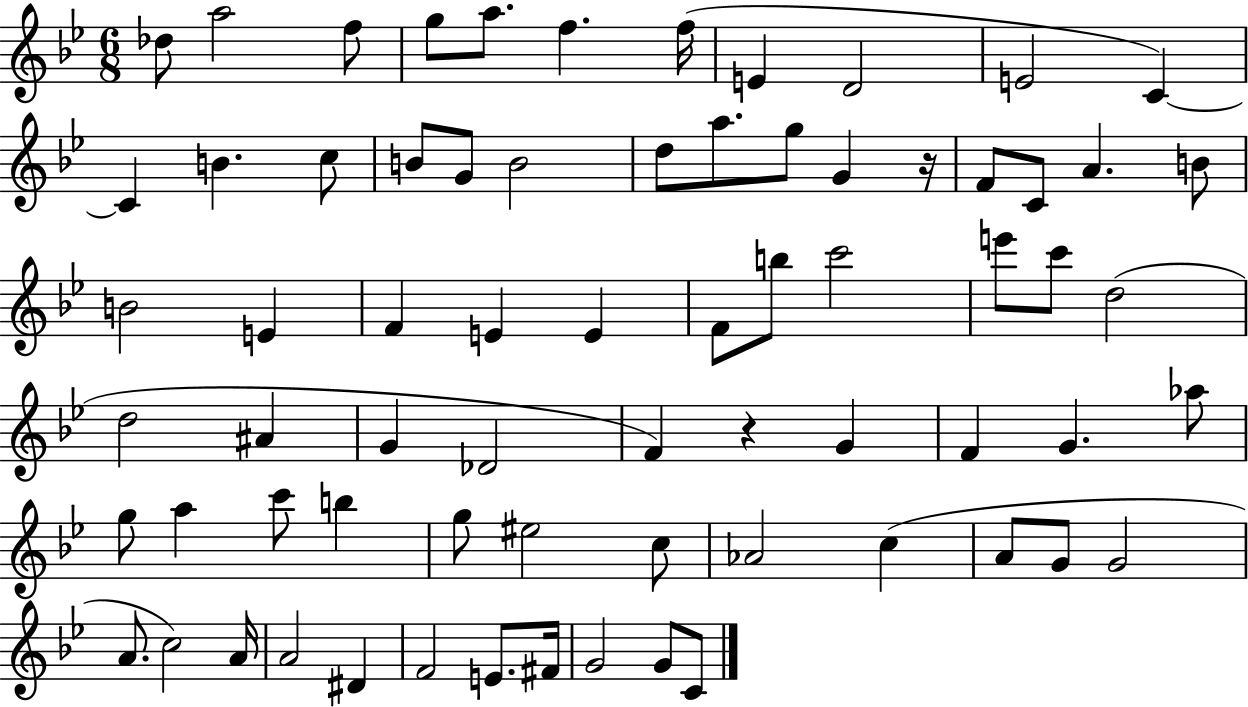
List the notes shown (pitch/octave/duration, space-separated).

Db5/e A5/h F5/e G5/e A5/e. F5/q. F5/s E4/q D4/h E4/h C4/q C4/q B4/q. C5/e B4/e G4/e B4/h D5/e A5/e. G5/e G4/q R/s F4/e C4/e A4/q. B4/e B4/h E4/q F4/q E4/q E4/q F4/e B5/e C6/h E6/e C6/e D5/h D5/h A#4/q G4/q Db4/h F4/q R/q G4/q F4/q G4/q. Ab5/e G5/e A5/q C6/e B5/q G5/e E#5/h C5/e Ab4/h C5/q A4/e G4/e G4/h A4/e. C5/h A4/s A4/h D#4/q F4/h E4/e. F#4/s G4/h G4/e C4/e